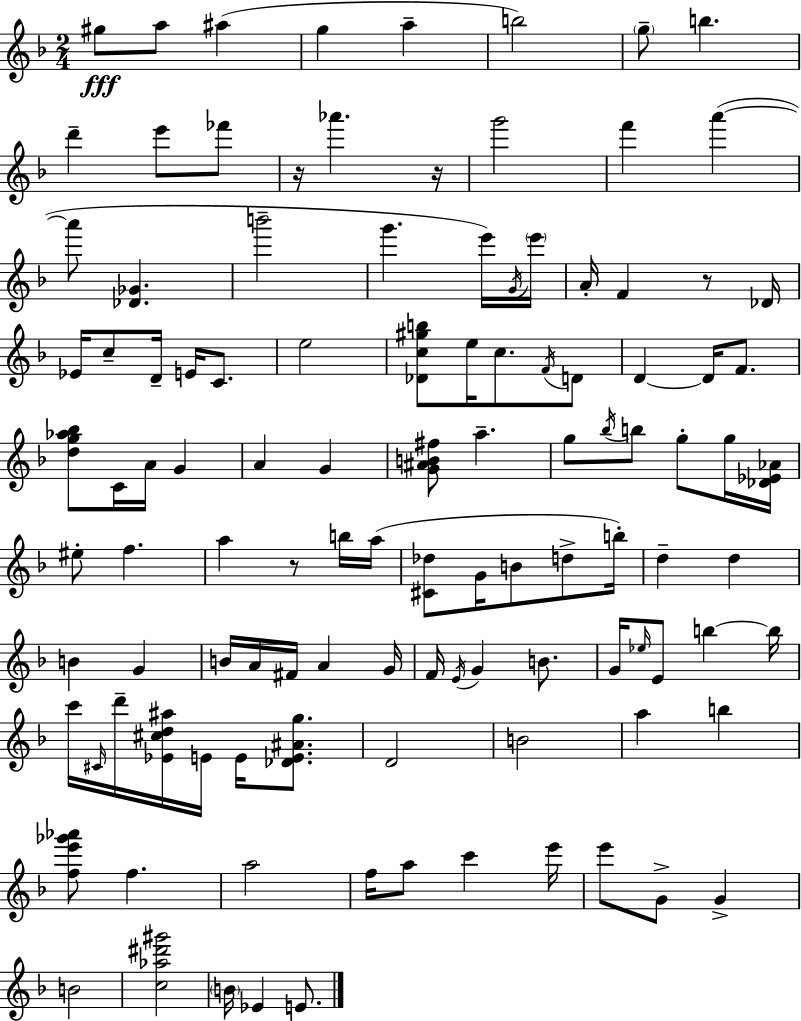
G#5/e A5/e A#5/q G5/q A5/q B5/h G5/e B5/q. D6/q E6/e Fb6/e R/s Ab6/q. R/s G6/h F6/q A6/q A6/e [Db4,Gb4]/q. B6/h G6/q. E6/s {G4/s} E6/s A4/s F4/q R/e Db4/s Eb4/s C5/e D4/s E4/s C4/e. E5/h [Db4,C5,G#5,B5]/e E5/s C5/e. {F4/s} D4/e D4/q D4/s F4/e. [D5,G5,Ab5,Bb5]/e C4/s A4/s G4/q A4/q G4/q [G4,A#4,B4,F#5]/e A5/q. G5/e {Bb5/s} B5/e G5/e G5/s [Db4,Eb4,Ab4]/s E#5/e F5/q. A5/q R/e B5/s A5/s [C#4,Db5]/e G4/s B4/e D5/e B5/s D5/q D5/q B4/q G4/q B4/s A4/s F#4/s A4/q G4/s F4/s {E4/s} G4/q B4/e. G4/s {Eb5/s} E4/e B5/q B5/s C6/s {C#4/s} D6/s [Eb4,C#5,D5,A#5]/s E4/s E4/s [Db4,E4,A#4,G5]/e. D4/h B4/h A5/q B5/q [F5,E6,Gb6,Ab6]/e F5/q. A5/h F5/s A5/e C6/q E6/s E6/e G4/e G4/q B4/h [C5,Ab5,D#6,G#6]/h B4/s Eb4/q E4/e.